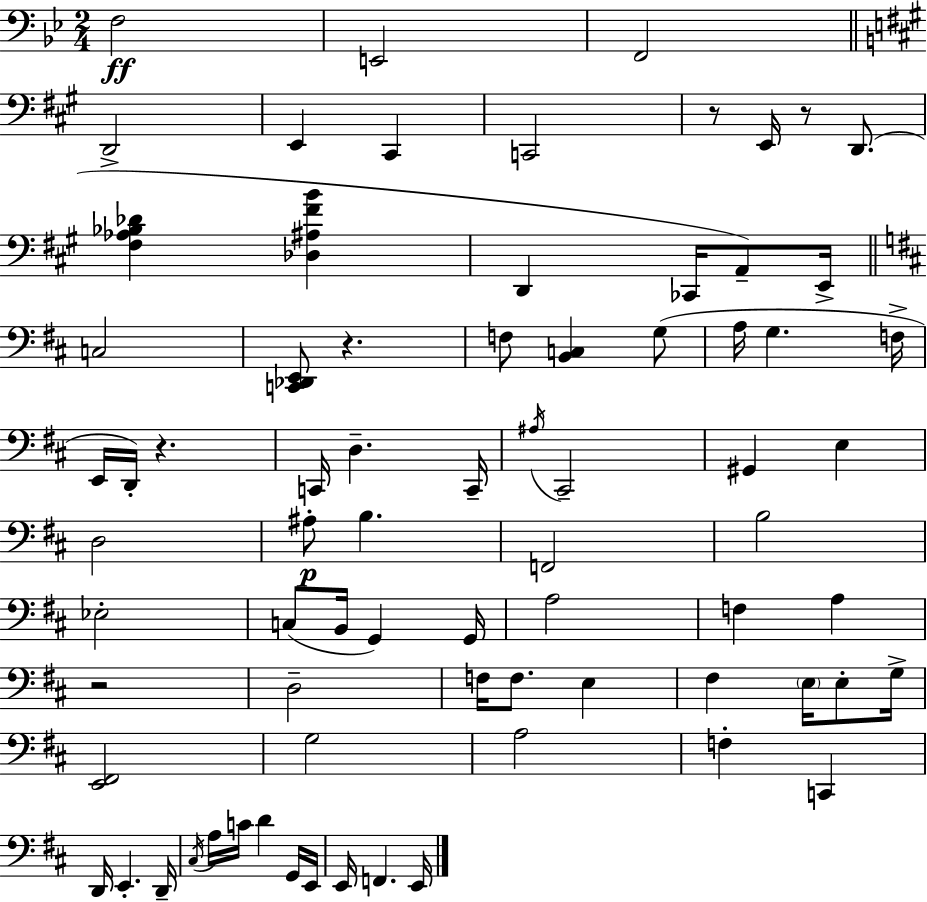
F3/h E2/h F2/h D2/h E2/q C#2/q C2/h R/e E2/s R/e D2/e. [F#3,Ab3,Bb3,Db4]/q [Db3,A#3,F#4,B4]/q D2/q Cb2/s A2/e E2/s C3/h [C2,Db2,E2]/e R/q. F3/e [B2,C3]/q G3/e A3/s G3/q. F3/s E2/s D2/s R/q. C2/s D3/q. C2/s {A#3/s} C#2/h G#2/q E3/q D3/h A#3/e B3/q. F2/h B3/h Eb3/h C3/e B2/s G2/q G2/s A3/h F3/q A3/q R/h D3/h F3/s F3/e. E3/q F#3/q E3/s E3/e G3/s [E2,F#2]/h G3/h A3/h F3/q C2/q D2/s E2/q. D2/s {C#3/s} A3/s C4/s D4/q G2/s E2/s E2/s F2/q. E2/s